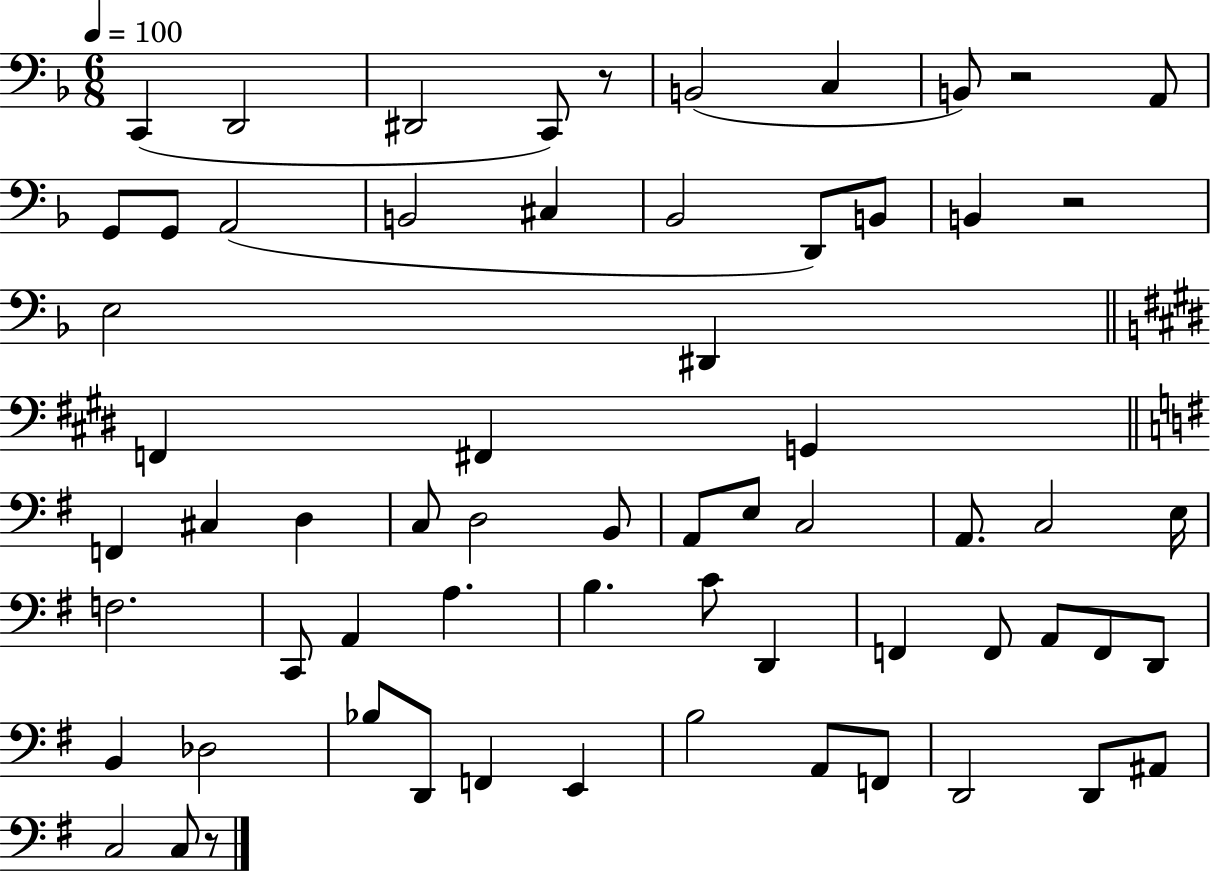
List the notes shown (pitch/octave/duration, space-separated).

C2/q D2/h D#2/h C2/e R/e B2/h C3/q B2/e R/h A2/e G2/e G2/e A2/h B2/h C#3/q Bb2/h D2/e B2/e B2/q R/h E3/h D#2/q F2/q F#2/q G2/q F2/q C#3/q D3/q C3/e D3/h B2/e A2/e E3/e C3/h A2/e. C3/h E3/s F3/h. C2/e A2/q A3/q. B3/q. C4/e D2/q F2/q F2/e A2/e F2/e D2/e B2/q Db3/h Bb3/e D2/e F2/q E2/q B3/h A2/e F2/e D2/h D2/e A#2/e C3/h C3/e R/e